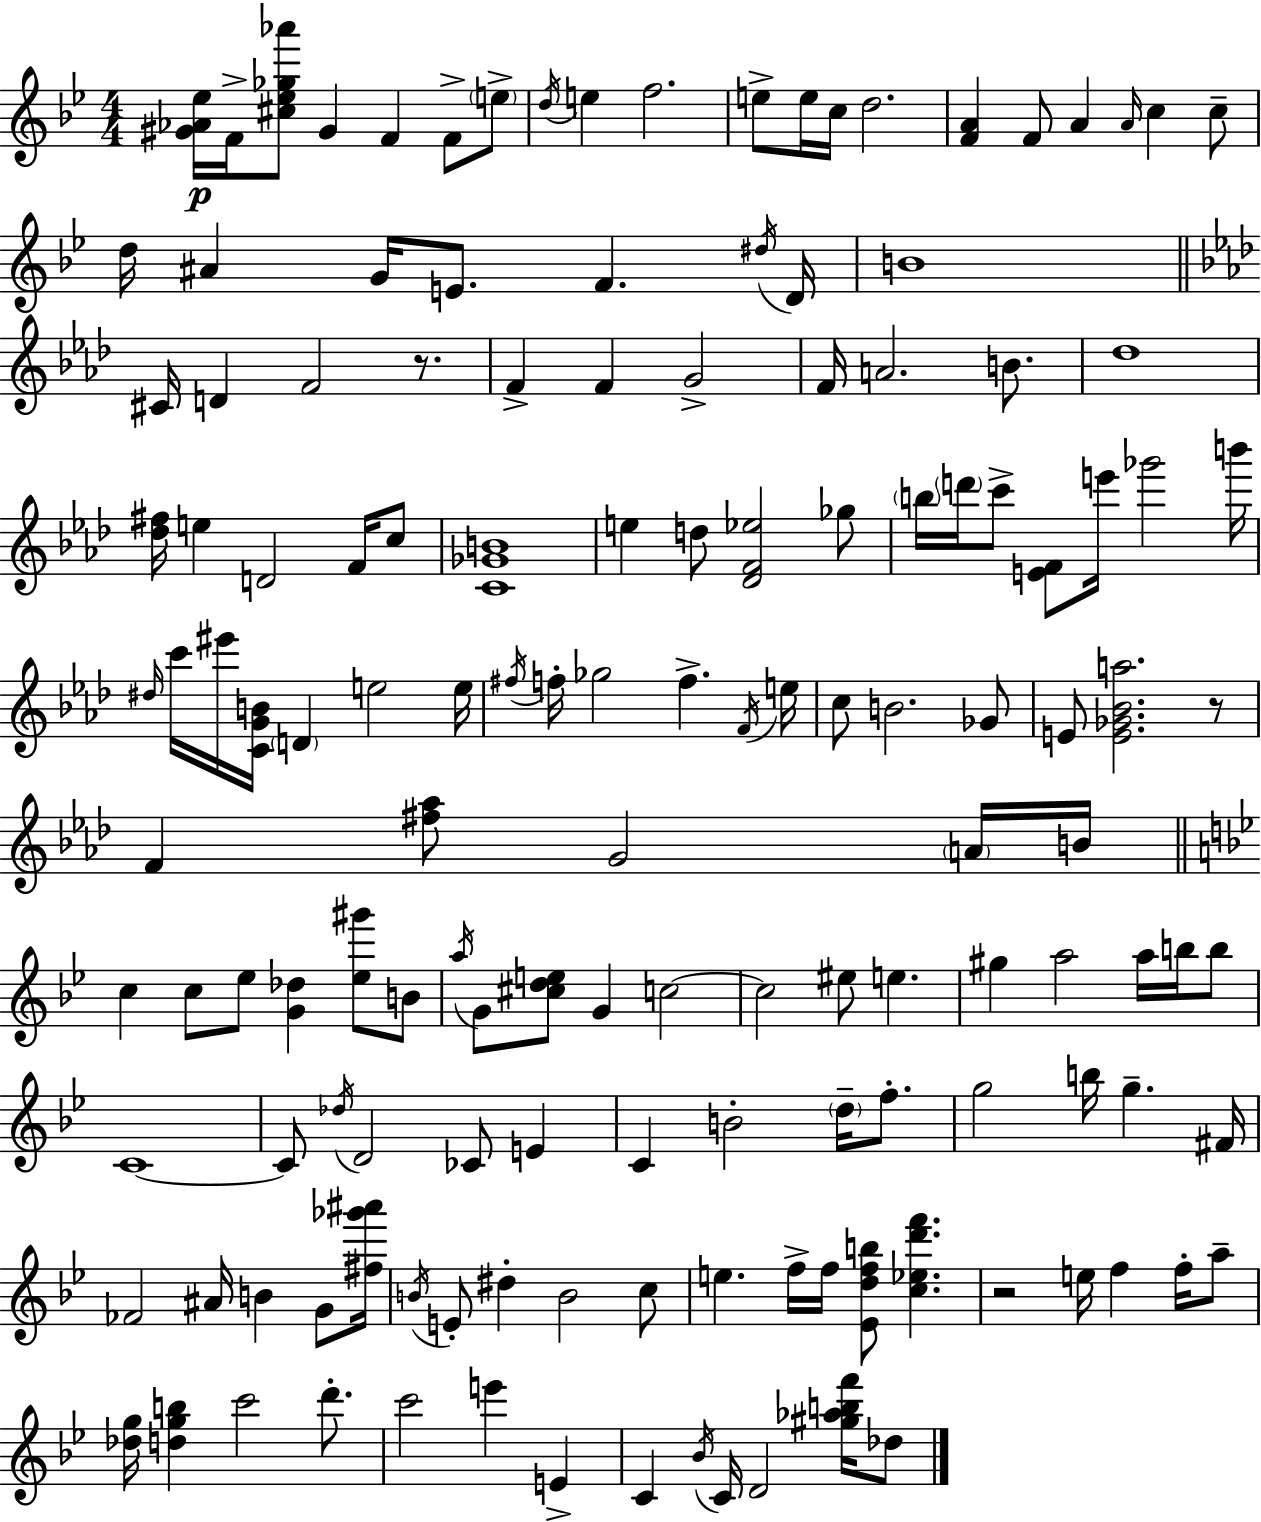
{
  \clef treble
  \numericTimeSignature
  \time 4/4
  \key bes \major
  <gis' aes' ees''>16\p f'16-> <cis'' ees'' ges'' aes'''>8 gis'4 f'4 f'8-> \parenthesize e''8-> | \acciaccatura { d''16 } e''4 f''2. | e''8-> e''16 c''16 d''2. | <f' a'>4 f'8 a'4 \grace { a'16 } c''4 c''8-- | \break d''16 ais'4 g'16 e'8. f'4. \acciaccatura { dis''16 } d'16 | b'1 | \bar "||" \break \key aes \major cis'16 d'4 f'2 r8. | f'4-> f'4 g'2-> | f'16 a'2. b'8. | des''1 | \break <des'' fis''>16 e''4 d'2 f'16 c''8 | <c' ges' b'>1 | e''4 d''8 <des' f' ees''>2 ges''8 | \parenthesize b''16 \parenthesize d'''16 c'''8-> <e' f'>8 e'''16 ges'''2 b'''16 | \break \grace { dis''16 } c'''16 eis'''16 <c' g' b'>16 \parenthesize d'4 e''2 e''16 | \acciaccatura { fis''16 } f''16-. ges''2 f''4.-> \acciaccatura { f'16 } e''16 | c''8 b'2. ges'8 | e'8 <e' ges' bes' a''>2. r8 | \break f'4 <fis'' aes''>8 g'2 \parenthesize a'16 b'16 | \bar "||" \break \key bes \major c''4 c''8 ees''8 <g' des''>4 <ees'' gis'''>8 b'8 | \acciaccatura { a''16 } g'8 <cis'' d'' e''>8 g'4 c''2~ | c''2 eis''8 e''4. | gis''4 a''2 a''16 b''16 b''8 | \break c'1~ | c'8 \acciaccatura { des''16 } d'2 ces'8 e'4 | c'4 b'2-. \parenthesize d''16-- f''8.-. | g''2 b''16 g''4.-- fis'16 | \break fes'2 ais'16 b'4 g'8 <fis'' ges''' ais'''>16 | \acciaccatura { b'16 } e'8-. dis''4-. b'2 c''8 | e''4. f''16-> f''16 <ees' d'' f'' b''>8 <c'' ees'' d''' f'''>4. | r2 e''16 f''4 f''16-. a''8-- | \break <des'' g''>16 <d'' g'' b''>4 c'''2 d'''8.-. | c'''2 e'''4 e'4-> | c'4 \acciaccatura { bes'16 } c'16 d'2 <gis'' aes'' b'' f'''>16 des''8 | \bar "|."
}